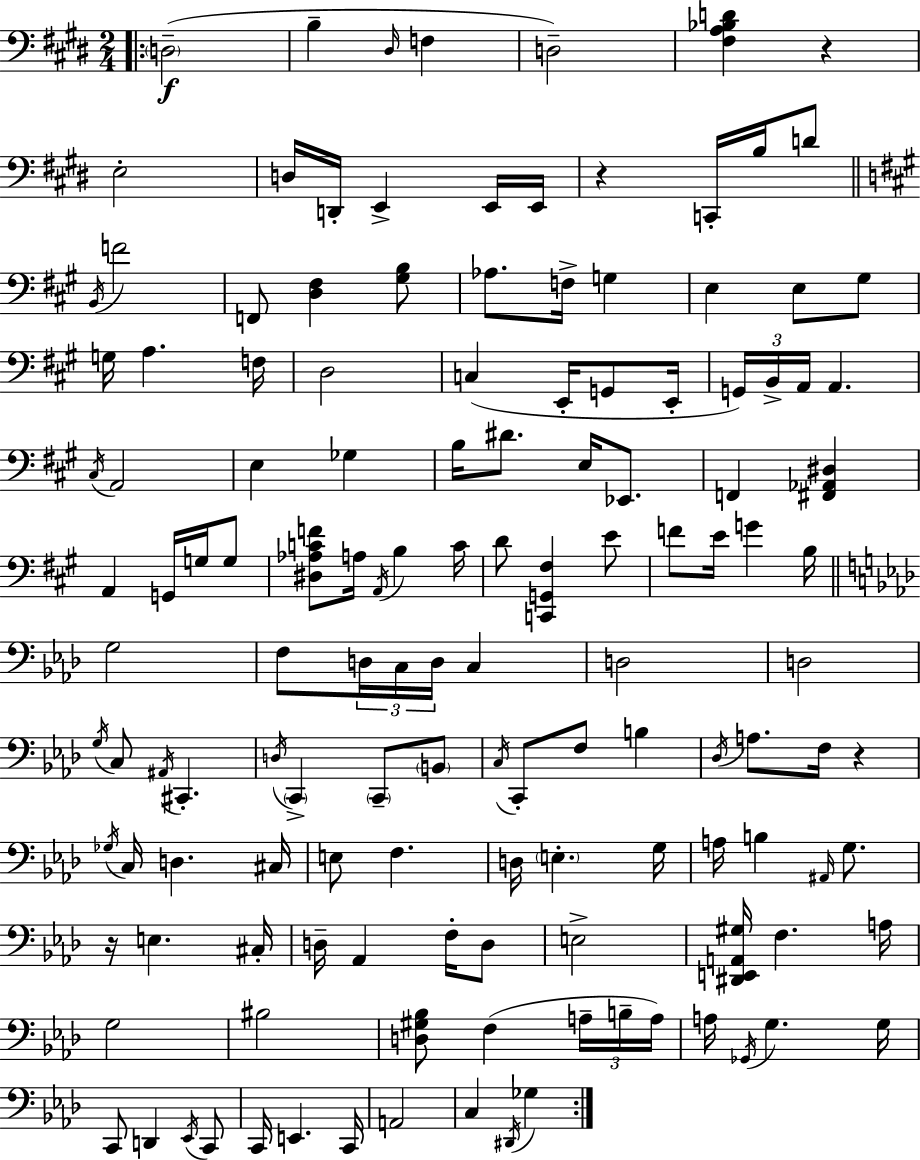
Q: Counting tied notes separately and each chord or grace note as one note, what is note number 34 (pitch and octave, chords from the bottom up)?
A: E2